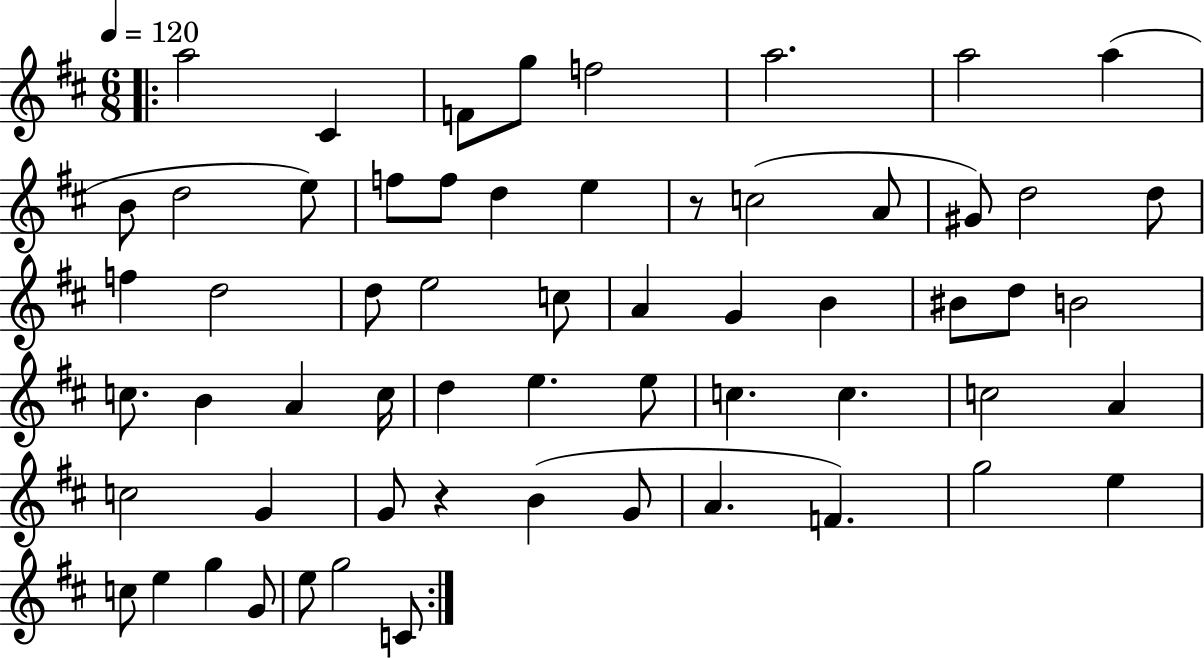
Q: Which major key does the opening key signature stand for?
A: D major